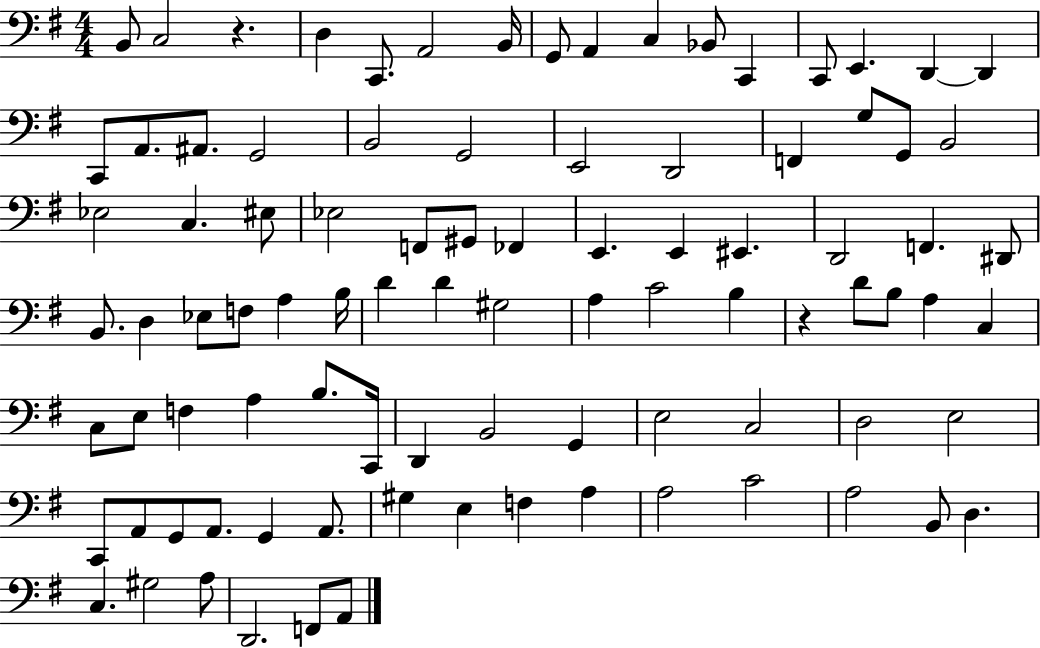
X:1
T:
M:4/4
L:1/8
K:G clef=bass
B,, C,4 z3 | D,2 C,,3/2 A,,4 B,,/2 | G,, A,,2 C,2 _B,, C,,2 | C,, E,,3 D,,2- D,,2 |
C,, A,,3/2 ^A,,3/2 G,,4 | B,,4 G,,4 | E,,4 D,,4 | =F,,2 G, G,, B,,4 |
_E,4 C,3 ^E, | _E,4 =F,, ^G,, _F,,2 | E,,3 E,,2 ^E,,3 | D,,4 =F,,3 ^D,, |
B,,3/2 D,2 _E, =F, A,2 B,/2 | D2 D2 ^G,4 | A,2 C4 B,2 | z2 D B, A,2 C,2 |
C, E, =F,2 A,2 B,3/2 C,,/2 | D,,2 B,,4 G,,2 | E,4 C,4 | D,4 E,4 |
C,, A,, G,, A,,3/2 G,,2 A,,3/2 | ^G,2 E,2 =F,2 A,2 | A,4 C4 | A,4 B,, D,3 |
C,3 ^G,4 A, | D,,6 =F,, A,, |]